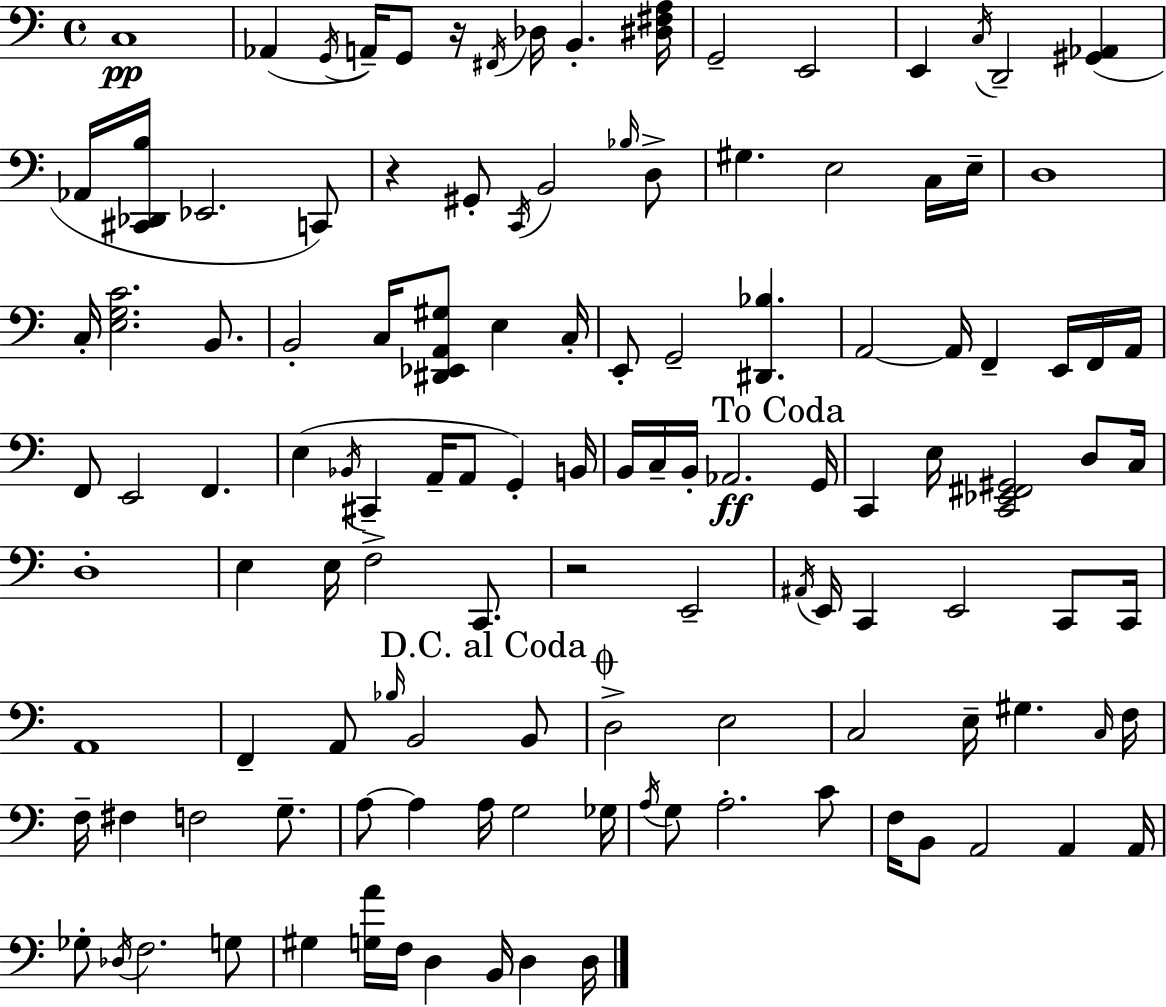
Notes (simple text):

C3/w Ab2/q {G2/s} A2/s G2/e R/s {F#2/s} Db3/s B2/q. [D#3,F#3,A3]/s G2/h E2/h E2/q {C3/s} D2/h [G#2,Ab2]/q Ab2/s [C#2,Db2,B3]/s Eb2/h. C2/e R/q G#2/e {C2/s} B2/h {Bb3/s} D3/e G#3/q. E3/h C3/s E3/s D3/w C3/s [E3,G3,C4]/h. B2/e. B2/h C3/s [D#2,Eb2,A2,G#3]/e E3/q C3/s E2/e G2/h [D#2,Bb3]/q. A2/h A2/s F2/q E2/s F2/s A2/s F2/e E2/h F2/q. E3/q {Bb2/s} C#2/q A2/s A2/e G2/q B2/s B2/s C3/s B2/s Ab2/h. G2/s C2/q E3/s [C2,Eb2,F#2,G#2]/h D3/e C3/s D3/w E3/q E3/s F3/h C2/e. R/h E2/h {A#2/s} E2/s C2/q E2/h C2/e C2/s A2/w F2/q A2/e {Bb3/s} B2/h B2/e D3/h E3/h C3/h E3/s G#3/q. {C3/s} F3/s F3/s F#3/q F3/h G3/e. A3/e A3/q A3/s G3/h Gb3/s {A3/s} G3/e A3/h. C4/e F3/s B2/e A2/h A2/q A2/s Gb3/e {Db3/s} F3/h. G3/e G#3/q [G3,A4]/s F3/s D3/q B2/s D3/q D3/s